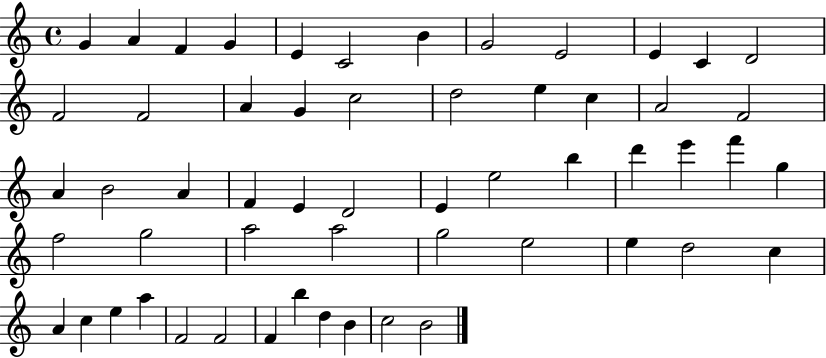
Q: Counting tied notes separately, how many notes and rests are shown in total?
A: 56